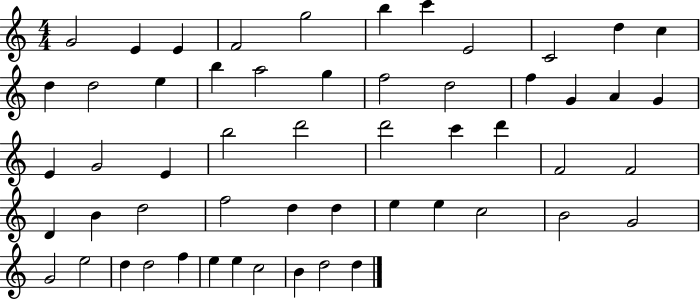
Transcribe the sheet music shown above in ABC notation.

X:1
T:
M:4/4
L:1/8
K:C
G4 E2 E2 | F4 g4 | b2 c'2 E4 | C4 d2 c2 |
d2 d4 e2 | b2 a4 g2 | f4 d4 | f2 G2 A2 G2 |
E2 G4 E2 | b4 d'4 | d'4 c'2 d'2 | F4 F4 |
D2 B2 d4 | f4 d2 d2 | e2 e2 c4 | B4 G4 |
G4 e4 | d2 d4 f2 | e2 e2 c4 | B2 d4 d2 |]